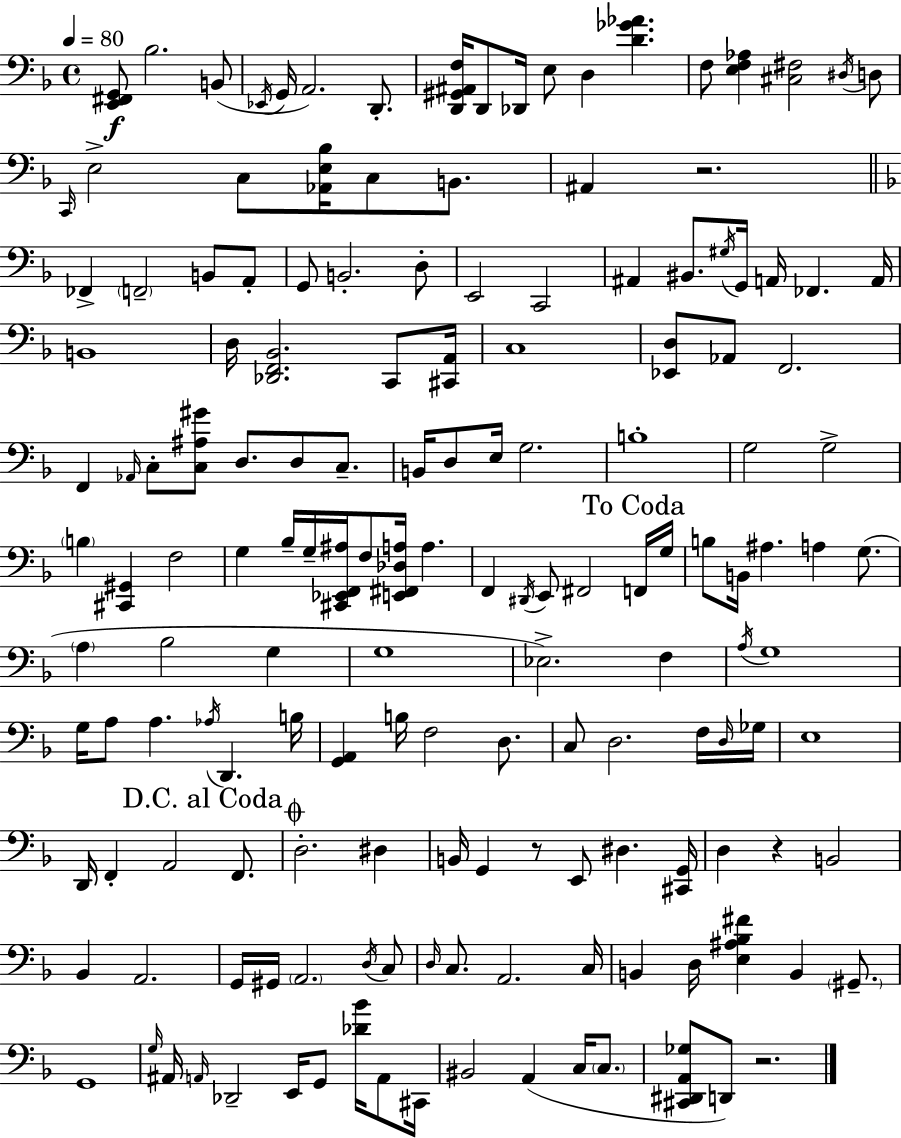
X:1
T:
M:C
L:1/8
Q:1/4=80
K:F clef=bass
!f![E,,^F,,G,,] B,6 (=B,, | {/_E,,/2} G,,/2 A,,6) .D,,3/2 | [D,,^G,,^A,,F,]/2 D,, _D,,/2 E, =D,2 [=D_G_A]3 | F, [E,F,_A,]2 [^C,^F,]4 {/^D,/2} =D, |
{C,,/2} !accent!E,4 C, [_A,,E,B,]/2 C, =B,,3/2 | ^A,,2 z6 ||
K:Dm clef=bass
!accent!_F,,2 !tenuto!=F,,4 =B,, .A,, | G,, .=B,,6 .D, | E,,4 C,,4 | ^A,,2 ^B,,3/2 {/^G,/2} =G,,/2 =A,,/2 _F,,3 =A,,/2 |
=B,,8 | D,/2 [_D,,F,,B,,]6 C,, [^C,,A,,]/2 | C,8 | [_E,,D,] _A,, F,,6 |
F,,2 {_A,,/2} .C, [C,^A,^G] D,3/2 D, !tenuto!C,3/2 | =B,,/2 D, E,/2 G,6 | .=B,8 | G,4 !accent!G,4 |
=B,2 [^C,,^G,,]2 F,4 | G,2 !tenuto!B,/2 !tenuto!G,/2 [^C,,_E,,F,,^A,]/2 F, [=E,,^F,,_D,=A,]/2 =A,3 | F,,2 {/^D,,/2} E,, ^F,,4 =F,,/2 G,/2 "^To Coda"| =B, =B,,/2 ^A,3 =A,2 (G,3/2 |
A,2 B,4 G,2 | G,8 | !accent!_E,6) F,2 | {/A,/2} G,8 |
G,/2 A, A,3 {/_A,/2} D,,3 =B,/2 | [G,,A,,]2 =B,/2 F,4 D,3/2 | C, D,6 F,/2 {D,/2} _G,/2 | E,8 |
D,,/2 .F,,2 A,,4 F,,3/2 "^D.C. al Coda"| !coda!.D,6 ^D,2 | =B,,/2 G,,2 z E,, ^D,3 [^C,,G,,]/2 | D,2 z2 =B,,4 |
B,,2 A,,6 | G,,/2 ^G,,/2 A,,6 {/D,/2} C, | {D,/2} C,3/2 A,,6 C,/2 | =B,,2 D,/2 [E,^A,_B,^F]2 =B,,2 !tenuto!^G,,3/2 |
G,,8 | {G,/2} ^A,,/2 {=A,,/2} !tenuto!_D,,4 E,,/2 G,, [_DB]/2 =A,, ^C,,/2 | ^B,,4 (A,,2 C,/2 C,3/2 | [^C,,^D,,A,,_G,] =D,,) z6 |]